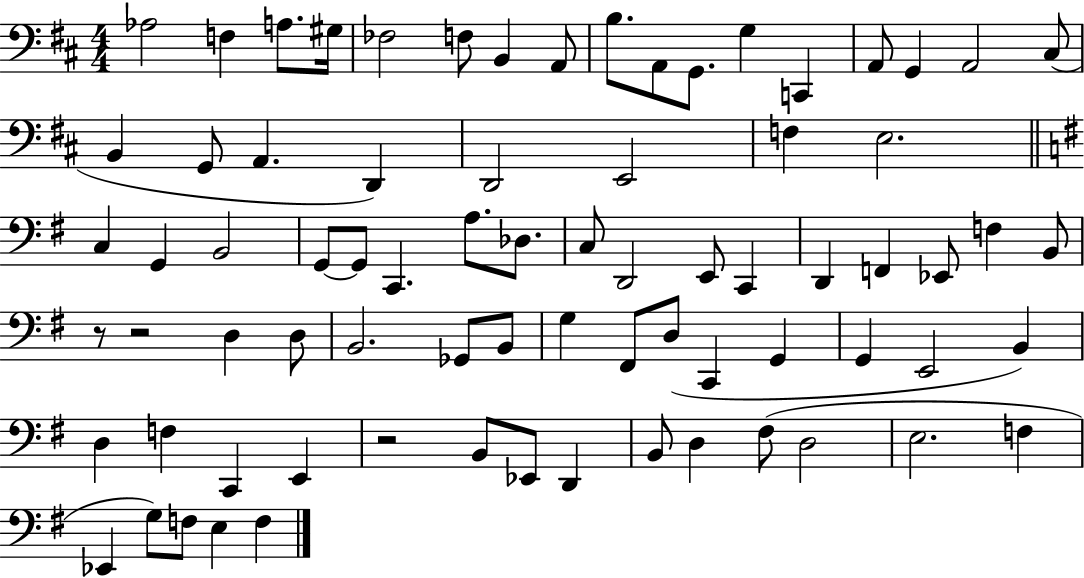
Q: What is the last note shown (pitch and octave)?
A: F3